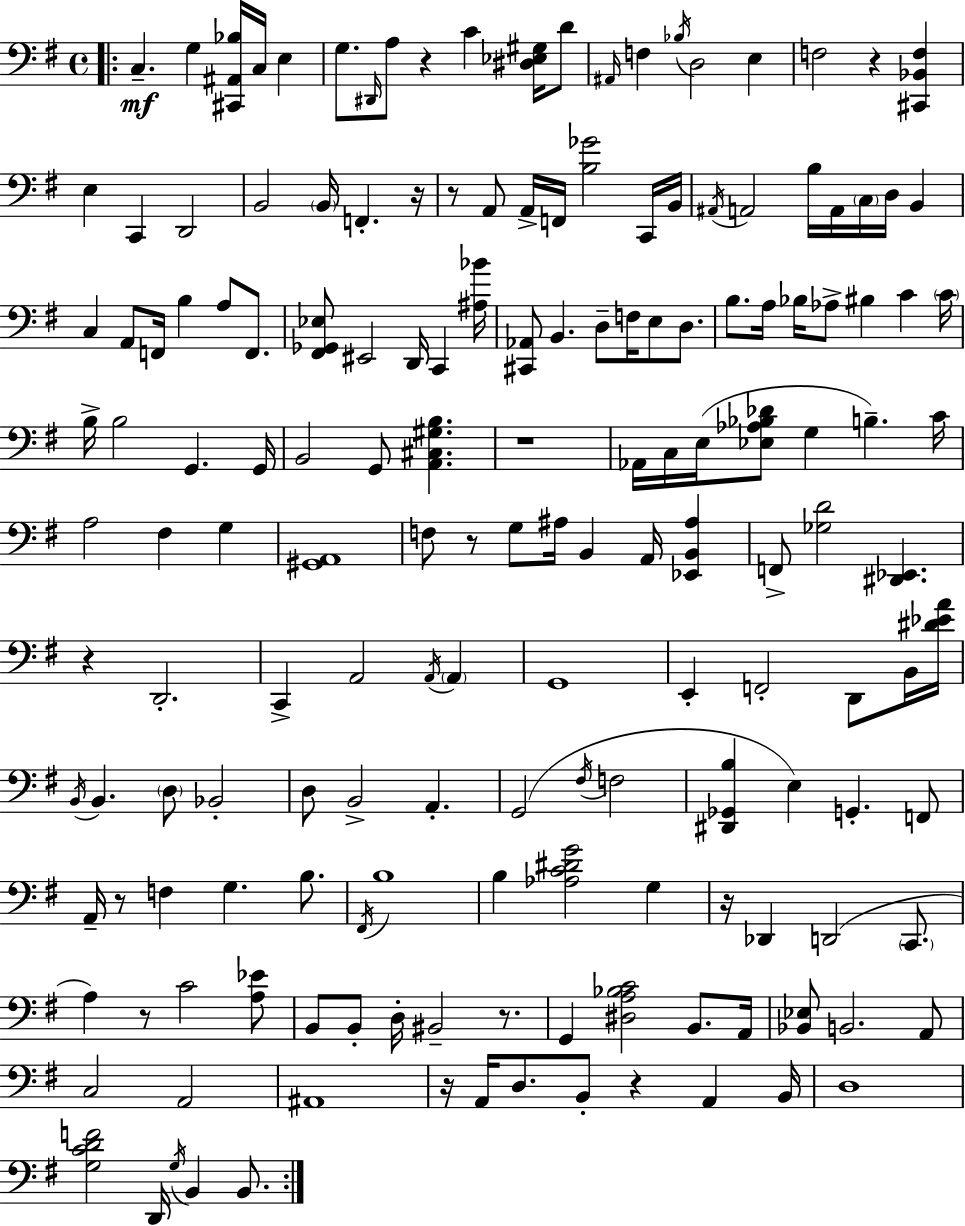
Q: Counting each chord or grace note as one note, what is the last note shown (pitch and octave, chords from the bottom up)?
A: B2